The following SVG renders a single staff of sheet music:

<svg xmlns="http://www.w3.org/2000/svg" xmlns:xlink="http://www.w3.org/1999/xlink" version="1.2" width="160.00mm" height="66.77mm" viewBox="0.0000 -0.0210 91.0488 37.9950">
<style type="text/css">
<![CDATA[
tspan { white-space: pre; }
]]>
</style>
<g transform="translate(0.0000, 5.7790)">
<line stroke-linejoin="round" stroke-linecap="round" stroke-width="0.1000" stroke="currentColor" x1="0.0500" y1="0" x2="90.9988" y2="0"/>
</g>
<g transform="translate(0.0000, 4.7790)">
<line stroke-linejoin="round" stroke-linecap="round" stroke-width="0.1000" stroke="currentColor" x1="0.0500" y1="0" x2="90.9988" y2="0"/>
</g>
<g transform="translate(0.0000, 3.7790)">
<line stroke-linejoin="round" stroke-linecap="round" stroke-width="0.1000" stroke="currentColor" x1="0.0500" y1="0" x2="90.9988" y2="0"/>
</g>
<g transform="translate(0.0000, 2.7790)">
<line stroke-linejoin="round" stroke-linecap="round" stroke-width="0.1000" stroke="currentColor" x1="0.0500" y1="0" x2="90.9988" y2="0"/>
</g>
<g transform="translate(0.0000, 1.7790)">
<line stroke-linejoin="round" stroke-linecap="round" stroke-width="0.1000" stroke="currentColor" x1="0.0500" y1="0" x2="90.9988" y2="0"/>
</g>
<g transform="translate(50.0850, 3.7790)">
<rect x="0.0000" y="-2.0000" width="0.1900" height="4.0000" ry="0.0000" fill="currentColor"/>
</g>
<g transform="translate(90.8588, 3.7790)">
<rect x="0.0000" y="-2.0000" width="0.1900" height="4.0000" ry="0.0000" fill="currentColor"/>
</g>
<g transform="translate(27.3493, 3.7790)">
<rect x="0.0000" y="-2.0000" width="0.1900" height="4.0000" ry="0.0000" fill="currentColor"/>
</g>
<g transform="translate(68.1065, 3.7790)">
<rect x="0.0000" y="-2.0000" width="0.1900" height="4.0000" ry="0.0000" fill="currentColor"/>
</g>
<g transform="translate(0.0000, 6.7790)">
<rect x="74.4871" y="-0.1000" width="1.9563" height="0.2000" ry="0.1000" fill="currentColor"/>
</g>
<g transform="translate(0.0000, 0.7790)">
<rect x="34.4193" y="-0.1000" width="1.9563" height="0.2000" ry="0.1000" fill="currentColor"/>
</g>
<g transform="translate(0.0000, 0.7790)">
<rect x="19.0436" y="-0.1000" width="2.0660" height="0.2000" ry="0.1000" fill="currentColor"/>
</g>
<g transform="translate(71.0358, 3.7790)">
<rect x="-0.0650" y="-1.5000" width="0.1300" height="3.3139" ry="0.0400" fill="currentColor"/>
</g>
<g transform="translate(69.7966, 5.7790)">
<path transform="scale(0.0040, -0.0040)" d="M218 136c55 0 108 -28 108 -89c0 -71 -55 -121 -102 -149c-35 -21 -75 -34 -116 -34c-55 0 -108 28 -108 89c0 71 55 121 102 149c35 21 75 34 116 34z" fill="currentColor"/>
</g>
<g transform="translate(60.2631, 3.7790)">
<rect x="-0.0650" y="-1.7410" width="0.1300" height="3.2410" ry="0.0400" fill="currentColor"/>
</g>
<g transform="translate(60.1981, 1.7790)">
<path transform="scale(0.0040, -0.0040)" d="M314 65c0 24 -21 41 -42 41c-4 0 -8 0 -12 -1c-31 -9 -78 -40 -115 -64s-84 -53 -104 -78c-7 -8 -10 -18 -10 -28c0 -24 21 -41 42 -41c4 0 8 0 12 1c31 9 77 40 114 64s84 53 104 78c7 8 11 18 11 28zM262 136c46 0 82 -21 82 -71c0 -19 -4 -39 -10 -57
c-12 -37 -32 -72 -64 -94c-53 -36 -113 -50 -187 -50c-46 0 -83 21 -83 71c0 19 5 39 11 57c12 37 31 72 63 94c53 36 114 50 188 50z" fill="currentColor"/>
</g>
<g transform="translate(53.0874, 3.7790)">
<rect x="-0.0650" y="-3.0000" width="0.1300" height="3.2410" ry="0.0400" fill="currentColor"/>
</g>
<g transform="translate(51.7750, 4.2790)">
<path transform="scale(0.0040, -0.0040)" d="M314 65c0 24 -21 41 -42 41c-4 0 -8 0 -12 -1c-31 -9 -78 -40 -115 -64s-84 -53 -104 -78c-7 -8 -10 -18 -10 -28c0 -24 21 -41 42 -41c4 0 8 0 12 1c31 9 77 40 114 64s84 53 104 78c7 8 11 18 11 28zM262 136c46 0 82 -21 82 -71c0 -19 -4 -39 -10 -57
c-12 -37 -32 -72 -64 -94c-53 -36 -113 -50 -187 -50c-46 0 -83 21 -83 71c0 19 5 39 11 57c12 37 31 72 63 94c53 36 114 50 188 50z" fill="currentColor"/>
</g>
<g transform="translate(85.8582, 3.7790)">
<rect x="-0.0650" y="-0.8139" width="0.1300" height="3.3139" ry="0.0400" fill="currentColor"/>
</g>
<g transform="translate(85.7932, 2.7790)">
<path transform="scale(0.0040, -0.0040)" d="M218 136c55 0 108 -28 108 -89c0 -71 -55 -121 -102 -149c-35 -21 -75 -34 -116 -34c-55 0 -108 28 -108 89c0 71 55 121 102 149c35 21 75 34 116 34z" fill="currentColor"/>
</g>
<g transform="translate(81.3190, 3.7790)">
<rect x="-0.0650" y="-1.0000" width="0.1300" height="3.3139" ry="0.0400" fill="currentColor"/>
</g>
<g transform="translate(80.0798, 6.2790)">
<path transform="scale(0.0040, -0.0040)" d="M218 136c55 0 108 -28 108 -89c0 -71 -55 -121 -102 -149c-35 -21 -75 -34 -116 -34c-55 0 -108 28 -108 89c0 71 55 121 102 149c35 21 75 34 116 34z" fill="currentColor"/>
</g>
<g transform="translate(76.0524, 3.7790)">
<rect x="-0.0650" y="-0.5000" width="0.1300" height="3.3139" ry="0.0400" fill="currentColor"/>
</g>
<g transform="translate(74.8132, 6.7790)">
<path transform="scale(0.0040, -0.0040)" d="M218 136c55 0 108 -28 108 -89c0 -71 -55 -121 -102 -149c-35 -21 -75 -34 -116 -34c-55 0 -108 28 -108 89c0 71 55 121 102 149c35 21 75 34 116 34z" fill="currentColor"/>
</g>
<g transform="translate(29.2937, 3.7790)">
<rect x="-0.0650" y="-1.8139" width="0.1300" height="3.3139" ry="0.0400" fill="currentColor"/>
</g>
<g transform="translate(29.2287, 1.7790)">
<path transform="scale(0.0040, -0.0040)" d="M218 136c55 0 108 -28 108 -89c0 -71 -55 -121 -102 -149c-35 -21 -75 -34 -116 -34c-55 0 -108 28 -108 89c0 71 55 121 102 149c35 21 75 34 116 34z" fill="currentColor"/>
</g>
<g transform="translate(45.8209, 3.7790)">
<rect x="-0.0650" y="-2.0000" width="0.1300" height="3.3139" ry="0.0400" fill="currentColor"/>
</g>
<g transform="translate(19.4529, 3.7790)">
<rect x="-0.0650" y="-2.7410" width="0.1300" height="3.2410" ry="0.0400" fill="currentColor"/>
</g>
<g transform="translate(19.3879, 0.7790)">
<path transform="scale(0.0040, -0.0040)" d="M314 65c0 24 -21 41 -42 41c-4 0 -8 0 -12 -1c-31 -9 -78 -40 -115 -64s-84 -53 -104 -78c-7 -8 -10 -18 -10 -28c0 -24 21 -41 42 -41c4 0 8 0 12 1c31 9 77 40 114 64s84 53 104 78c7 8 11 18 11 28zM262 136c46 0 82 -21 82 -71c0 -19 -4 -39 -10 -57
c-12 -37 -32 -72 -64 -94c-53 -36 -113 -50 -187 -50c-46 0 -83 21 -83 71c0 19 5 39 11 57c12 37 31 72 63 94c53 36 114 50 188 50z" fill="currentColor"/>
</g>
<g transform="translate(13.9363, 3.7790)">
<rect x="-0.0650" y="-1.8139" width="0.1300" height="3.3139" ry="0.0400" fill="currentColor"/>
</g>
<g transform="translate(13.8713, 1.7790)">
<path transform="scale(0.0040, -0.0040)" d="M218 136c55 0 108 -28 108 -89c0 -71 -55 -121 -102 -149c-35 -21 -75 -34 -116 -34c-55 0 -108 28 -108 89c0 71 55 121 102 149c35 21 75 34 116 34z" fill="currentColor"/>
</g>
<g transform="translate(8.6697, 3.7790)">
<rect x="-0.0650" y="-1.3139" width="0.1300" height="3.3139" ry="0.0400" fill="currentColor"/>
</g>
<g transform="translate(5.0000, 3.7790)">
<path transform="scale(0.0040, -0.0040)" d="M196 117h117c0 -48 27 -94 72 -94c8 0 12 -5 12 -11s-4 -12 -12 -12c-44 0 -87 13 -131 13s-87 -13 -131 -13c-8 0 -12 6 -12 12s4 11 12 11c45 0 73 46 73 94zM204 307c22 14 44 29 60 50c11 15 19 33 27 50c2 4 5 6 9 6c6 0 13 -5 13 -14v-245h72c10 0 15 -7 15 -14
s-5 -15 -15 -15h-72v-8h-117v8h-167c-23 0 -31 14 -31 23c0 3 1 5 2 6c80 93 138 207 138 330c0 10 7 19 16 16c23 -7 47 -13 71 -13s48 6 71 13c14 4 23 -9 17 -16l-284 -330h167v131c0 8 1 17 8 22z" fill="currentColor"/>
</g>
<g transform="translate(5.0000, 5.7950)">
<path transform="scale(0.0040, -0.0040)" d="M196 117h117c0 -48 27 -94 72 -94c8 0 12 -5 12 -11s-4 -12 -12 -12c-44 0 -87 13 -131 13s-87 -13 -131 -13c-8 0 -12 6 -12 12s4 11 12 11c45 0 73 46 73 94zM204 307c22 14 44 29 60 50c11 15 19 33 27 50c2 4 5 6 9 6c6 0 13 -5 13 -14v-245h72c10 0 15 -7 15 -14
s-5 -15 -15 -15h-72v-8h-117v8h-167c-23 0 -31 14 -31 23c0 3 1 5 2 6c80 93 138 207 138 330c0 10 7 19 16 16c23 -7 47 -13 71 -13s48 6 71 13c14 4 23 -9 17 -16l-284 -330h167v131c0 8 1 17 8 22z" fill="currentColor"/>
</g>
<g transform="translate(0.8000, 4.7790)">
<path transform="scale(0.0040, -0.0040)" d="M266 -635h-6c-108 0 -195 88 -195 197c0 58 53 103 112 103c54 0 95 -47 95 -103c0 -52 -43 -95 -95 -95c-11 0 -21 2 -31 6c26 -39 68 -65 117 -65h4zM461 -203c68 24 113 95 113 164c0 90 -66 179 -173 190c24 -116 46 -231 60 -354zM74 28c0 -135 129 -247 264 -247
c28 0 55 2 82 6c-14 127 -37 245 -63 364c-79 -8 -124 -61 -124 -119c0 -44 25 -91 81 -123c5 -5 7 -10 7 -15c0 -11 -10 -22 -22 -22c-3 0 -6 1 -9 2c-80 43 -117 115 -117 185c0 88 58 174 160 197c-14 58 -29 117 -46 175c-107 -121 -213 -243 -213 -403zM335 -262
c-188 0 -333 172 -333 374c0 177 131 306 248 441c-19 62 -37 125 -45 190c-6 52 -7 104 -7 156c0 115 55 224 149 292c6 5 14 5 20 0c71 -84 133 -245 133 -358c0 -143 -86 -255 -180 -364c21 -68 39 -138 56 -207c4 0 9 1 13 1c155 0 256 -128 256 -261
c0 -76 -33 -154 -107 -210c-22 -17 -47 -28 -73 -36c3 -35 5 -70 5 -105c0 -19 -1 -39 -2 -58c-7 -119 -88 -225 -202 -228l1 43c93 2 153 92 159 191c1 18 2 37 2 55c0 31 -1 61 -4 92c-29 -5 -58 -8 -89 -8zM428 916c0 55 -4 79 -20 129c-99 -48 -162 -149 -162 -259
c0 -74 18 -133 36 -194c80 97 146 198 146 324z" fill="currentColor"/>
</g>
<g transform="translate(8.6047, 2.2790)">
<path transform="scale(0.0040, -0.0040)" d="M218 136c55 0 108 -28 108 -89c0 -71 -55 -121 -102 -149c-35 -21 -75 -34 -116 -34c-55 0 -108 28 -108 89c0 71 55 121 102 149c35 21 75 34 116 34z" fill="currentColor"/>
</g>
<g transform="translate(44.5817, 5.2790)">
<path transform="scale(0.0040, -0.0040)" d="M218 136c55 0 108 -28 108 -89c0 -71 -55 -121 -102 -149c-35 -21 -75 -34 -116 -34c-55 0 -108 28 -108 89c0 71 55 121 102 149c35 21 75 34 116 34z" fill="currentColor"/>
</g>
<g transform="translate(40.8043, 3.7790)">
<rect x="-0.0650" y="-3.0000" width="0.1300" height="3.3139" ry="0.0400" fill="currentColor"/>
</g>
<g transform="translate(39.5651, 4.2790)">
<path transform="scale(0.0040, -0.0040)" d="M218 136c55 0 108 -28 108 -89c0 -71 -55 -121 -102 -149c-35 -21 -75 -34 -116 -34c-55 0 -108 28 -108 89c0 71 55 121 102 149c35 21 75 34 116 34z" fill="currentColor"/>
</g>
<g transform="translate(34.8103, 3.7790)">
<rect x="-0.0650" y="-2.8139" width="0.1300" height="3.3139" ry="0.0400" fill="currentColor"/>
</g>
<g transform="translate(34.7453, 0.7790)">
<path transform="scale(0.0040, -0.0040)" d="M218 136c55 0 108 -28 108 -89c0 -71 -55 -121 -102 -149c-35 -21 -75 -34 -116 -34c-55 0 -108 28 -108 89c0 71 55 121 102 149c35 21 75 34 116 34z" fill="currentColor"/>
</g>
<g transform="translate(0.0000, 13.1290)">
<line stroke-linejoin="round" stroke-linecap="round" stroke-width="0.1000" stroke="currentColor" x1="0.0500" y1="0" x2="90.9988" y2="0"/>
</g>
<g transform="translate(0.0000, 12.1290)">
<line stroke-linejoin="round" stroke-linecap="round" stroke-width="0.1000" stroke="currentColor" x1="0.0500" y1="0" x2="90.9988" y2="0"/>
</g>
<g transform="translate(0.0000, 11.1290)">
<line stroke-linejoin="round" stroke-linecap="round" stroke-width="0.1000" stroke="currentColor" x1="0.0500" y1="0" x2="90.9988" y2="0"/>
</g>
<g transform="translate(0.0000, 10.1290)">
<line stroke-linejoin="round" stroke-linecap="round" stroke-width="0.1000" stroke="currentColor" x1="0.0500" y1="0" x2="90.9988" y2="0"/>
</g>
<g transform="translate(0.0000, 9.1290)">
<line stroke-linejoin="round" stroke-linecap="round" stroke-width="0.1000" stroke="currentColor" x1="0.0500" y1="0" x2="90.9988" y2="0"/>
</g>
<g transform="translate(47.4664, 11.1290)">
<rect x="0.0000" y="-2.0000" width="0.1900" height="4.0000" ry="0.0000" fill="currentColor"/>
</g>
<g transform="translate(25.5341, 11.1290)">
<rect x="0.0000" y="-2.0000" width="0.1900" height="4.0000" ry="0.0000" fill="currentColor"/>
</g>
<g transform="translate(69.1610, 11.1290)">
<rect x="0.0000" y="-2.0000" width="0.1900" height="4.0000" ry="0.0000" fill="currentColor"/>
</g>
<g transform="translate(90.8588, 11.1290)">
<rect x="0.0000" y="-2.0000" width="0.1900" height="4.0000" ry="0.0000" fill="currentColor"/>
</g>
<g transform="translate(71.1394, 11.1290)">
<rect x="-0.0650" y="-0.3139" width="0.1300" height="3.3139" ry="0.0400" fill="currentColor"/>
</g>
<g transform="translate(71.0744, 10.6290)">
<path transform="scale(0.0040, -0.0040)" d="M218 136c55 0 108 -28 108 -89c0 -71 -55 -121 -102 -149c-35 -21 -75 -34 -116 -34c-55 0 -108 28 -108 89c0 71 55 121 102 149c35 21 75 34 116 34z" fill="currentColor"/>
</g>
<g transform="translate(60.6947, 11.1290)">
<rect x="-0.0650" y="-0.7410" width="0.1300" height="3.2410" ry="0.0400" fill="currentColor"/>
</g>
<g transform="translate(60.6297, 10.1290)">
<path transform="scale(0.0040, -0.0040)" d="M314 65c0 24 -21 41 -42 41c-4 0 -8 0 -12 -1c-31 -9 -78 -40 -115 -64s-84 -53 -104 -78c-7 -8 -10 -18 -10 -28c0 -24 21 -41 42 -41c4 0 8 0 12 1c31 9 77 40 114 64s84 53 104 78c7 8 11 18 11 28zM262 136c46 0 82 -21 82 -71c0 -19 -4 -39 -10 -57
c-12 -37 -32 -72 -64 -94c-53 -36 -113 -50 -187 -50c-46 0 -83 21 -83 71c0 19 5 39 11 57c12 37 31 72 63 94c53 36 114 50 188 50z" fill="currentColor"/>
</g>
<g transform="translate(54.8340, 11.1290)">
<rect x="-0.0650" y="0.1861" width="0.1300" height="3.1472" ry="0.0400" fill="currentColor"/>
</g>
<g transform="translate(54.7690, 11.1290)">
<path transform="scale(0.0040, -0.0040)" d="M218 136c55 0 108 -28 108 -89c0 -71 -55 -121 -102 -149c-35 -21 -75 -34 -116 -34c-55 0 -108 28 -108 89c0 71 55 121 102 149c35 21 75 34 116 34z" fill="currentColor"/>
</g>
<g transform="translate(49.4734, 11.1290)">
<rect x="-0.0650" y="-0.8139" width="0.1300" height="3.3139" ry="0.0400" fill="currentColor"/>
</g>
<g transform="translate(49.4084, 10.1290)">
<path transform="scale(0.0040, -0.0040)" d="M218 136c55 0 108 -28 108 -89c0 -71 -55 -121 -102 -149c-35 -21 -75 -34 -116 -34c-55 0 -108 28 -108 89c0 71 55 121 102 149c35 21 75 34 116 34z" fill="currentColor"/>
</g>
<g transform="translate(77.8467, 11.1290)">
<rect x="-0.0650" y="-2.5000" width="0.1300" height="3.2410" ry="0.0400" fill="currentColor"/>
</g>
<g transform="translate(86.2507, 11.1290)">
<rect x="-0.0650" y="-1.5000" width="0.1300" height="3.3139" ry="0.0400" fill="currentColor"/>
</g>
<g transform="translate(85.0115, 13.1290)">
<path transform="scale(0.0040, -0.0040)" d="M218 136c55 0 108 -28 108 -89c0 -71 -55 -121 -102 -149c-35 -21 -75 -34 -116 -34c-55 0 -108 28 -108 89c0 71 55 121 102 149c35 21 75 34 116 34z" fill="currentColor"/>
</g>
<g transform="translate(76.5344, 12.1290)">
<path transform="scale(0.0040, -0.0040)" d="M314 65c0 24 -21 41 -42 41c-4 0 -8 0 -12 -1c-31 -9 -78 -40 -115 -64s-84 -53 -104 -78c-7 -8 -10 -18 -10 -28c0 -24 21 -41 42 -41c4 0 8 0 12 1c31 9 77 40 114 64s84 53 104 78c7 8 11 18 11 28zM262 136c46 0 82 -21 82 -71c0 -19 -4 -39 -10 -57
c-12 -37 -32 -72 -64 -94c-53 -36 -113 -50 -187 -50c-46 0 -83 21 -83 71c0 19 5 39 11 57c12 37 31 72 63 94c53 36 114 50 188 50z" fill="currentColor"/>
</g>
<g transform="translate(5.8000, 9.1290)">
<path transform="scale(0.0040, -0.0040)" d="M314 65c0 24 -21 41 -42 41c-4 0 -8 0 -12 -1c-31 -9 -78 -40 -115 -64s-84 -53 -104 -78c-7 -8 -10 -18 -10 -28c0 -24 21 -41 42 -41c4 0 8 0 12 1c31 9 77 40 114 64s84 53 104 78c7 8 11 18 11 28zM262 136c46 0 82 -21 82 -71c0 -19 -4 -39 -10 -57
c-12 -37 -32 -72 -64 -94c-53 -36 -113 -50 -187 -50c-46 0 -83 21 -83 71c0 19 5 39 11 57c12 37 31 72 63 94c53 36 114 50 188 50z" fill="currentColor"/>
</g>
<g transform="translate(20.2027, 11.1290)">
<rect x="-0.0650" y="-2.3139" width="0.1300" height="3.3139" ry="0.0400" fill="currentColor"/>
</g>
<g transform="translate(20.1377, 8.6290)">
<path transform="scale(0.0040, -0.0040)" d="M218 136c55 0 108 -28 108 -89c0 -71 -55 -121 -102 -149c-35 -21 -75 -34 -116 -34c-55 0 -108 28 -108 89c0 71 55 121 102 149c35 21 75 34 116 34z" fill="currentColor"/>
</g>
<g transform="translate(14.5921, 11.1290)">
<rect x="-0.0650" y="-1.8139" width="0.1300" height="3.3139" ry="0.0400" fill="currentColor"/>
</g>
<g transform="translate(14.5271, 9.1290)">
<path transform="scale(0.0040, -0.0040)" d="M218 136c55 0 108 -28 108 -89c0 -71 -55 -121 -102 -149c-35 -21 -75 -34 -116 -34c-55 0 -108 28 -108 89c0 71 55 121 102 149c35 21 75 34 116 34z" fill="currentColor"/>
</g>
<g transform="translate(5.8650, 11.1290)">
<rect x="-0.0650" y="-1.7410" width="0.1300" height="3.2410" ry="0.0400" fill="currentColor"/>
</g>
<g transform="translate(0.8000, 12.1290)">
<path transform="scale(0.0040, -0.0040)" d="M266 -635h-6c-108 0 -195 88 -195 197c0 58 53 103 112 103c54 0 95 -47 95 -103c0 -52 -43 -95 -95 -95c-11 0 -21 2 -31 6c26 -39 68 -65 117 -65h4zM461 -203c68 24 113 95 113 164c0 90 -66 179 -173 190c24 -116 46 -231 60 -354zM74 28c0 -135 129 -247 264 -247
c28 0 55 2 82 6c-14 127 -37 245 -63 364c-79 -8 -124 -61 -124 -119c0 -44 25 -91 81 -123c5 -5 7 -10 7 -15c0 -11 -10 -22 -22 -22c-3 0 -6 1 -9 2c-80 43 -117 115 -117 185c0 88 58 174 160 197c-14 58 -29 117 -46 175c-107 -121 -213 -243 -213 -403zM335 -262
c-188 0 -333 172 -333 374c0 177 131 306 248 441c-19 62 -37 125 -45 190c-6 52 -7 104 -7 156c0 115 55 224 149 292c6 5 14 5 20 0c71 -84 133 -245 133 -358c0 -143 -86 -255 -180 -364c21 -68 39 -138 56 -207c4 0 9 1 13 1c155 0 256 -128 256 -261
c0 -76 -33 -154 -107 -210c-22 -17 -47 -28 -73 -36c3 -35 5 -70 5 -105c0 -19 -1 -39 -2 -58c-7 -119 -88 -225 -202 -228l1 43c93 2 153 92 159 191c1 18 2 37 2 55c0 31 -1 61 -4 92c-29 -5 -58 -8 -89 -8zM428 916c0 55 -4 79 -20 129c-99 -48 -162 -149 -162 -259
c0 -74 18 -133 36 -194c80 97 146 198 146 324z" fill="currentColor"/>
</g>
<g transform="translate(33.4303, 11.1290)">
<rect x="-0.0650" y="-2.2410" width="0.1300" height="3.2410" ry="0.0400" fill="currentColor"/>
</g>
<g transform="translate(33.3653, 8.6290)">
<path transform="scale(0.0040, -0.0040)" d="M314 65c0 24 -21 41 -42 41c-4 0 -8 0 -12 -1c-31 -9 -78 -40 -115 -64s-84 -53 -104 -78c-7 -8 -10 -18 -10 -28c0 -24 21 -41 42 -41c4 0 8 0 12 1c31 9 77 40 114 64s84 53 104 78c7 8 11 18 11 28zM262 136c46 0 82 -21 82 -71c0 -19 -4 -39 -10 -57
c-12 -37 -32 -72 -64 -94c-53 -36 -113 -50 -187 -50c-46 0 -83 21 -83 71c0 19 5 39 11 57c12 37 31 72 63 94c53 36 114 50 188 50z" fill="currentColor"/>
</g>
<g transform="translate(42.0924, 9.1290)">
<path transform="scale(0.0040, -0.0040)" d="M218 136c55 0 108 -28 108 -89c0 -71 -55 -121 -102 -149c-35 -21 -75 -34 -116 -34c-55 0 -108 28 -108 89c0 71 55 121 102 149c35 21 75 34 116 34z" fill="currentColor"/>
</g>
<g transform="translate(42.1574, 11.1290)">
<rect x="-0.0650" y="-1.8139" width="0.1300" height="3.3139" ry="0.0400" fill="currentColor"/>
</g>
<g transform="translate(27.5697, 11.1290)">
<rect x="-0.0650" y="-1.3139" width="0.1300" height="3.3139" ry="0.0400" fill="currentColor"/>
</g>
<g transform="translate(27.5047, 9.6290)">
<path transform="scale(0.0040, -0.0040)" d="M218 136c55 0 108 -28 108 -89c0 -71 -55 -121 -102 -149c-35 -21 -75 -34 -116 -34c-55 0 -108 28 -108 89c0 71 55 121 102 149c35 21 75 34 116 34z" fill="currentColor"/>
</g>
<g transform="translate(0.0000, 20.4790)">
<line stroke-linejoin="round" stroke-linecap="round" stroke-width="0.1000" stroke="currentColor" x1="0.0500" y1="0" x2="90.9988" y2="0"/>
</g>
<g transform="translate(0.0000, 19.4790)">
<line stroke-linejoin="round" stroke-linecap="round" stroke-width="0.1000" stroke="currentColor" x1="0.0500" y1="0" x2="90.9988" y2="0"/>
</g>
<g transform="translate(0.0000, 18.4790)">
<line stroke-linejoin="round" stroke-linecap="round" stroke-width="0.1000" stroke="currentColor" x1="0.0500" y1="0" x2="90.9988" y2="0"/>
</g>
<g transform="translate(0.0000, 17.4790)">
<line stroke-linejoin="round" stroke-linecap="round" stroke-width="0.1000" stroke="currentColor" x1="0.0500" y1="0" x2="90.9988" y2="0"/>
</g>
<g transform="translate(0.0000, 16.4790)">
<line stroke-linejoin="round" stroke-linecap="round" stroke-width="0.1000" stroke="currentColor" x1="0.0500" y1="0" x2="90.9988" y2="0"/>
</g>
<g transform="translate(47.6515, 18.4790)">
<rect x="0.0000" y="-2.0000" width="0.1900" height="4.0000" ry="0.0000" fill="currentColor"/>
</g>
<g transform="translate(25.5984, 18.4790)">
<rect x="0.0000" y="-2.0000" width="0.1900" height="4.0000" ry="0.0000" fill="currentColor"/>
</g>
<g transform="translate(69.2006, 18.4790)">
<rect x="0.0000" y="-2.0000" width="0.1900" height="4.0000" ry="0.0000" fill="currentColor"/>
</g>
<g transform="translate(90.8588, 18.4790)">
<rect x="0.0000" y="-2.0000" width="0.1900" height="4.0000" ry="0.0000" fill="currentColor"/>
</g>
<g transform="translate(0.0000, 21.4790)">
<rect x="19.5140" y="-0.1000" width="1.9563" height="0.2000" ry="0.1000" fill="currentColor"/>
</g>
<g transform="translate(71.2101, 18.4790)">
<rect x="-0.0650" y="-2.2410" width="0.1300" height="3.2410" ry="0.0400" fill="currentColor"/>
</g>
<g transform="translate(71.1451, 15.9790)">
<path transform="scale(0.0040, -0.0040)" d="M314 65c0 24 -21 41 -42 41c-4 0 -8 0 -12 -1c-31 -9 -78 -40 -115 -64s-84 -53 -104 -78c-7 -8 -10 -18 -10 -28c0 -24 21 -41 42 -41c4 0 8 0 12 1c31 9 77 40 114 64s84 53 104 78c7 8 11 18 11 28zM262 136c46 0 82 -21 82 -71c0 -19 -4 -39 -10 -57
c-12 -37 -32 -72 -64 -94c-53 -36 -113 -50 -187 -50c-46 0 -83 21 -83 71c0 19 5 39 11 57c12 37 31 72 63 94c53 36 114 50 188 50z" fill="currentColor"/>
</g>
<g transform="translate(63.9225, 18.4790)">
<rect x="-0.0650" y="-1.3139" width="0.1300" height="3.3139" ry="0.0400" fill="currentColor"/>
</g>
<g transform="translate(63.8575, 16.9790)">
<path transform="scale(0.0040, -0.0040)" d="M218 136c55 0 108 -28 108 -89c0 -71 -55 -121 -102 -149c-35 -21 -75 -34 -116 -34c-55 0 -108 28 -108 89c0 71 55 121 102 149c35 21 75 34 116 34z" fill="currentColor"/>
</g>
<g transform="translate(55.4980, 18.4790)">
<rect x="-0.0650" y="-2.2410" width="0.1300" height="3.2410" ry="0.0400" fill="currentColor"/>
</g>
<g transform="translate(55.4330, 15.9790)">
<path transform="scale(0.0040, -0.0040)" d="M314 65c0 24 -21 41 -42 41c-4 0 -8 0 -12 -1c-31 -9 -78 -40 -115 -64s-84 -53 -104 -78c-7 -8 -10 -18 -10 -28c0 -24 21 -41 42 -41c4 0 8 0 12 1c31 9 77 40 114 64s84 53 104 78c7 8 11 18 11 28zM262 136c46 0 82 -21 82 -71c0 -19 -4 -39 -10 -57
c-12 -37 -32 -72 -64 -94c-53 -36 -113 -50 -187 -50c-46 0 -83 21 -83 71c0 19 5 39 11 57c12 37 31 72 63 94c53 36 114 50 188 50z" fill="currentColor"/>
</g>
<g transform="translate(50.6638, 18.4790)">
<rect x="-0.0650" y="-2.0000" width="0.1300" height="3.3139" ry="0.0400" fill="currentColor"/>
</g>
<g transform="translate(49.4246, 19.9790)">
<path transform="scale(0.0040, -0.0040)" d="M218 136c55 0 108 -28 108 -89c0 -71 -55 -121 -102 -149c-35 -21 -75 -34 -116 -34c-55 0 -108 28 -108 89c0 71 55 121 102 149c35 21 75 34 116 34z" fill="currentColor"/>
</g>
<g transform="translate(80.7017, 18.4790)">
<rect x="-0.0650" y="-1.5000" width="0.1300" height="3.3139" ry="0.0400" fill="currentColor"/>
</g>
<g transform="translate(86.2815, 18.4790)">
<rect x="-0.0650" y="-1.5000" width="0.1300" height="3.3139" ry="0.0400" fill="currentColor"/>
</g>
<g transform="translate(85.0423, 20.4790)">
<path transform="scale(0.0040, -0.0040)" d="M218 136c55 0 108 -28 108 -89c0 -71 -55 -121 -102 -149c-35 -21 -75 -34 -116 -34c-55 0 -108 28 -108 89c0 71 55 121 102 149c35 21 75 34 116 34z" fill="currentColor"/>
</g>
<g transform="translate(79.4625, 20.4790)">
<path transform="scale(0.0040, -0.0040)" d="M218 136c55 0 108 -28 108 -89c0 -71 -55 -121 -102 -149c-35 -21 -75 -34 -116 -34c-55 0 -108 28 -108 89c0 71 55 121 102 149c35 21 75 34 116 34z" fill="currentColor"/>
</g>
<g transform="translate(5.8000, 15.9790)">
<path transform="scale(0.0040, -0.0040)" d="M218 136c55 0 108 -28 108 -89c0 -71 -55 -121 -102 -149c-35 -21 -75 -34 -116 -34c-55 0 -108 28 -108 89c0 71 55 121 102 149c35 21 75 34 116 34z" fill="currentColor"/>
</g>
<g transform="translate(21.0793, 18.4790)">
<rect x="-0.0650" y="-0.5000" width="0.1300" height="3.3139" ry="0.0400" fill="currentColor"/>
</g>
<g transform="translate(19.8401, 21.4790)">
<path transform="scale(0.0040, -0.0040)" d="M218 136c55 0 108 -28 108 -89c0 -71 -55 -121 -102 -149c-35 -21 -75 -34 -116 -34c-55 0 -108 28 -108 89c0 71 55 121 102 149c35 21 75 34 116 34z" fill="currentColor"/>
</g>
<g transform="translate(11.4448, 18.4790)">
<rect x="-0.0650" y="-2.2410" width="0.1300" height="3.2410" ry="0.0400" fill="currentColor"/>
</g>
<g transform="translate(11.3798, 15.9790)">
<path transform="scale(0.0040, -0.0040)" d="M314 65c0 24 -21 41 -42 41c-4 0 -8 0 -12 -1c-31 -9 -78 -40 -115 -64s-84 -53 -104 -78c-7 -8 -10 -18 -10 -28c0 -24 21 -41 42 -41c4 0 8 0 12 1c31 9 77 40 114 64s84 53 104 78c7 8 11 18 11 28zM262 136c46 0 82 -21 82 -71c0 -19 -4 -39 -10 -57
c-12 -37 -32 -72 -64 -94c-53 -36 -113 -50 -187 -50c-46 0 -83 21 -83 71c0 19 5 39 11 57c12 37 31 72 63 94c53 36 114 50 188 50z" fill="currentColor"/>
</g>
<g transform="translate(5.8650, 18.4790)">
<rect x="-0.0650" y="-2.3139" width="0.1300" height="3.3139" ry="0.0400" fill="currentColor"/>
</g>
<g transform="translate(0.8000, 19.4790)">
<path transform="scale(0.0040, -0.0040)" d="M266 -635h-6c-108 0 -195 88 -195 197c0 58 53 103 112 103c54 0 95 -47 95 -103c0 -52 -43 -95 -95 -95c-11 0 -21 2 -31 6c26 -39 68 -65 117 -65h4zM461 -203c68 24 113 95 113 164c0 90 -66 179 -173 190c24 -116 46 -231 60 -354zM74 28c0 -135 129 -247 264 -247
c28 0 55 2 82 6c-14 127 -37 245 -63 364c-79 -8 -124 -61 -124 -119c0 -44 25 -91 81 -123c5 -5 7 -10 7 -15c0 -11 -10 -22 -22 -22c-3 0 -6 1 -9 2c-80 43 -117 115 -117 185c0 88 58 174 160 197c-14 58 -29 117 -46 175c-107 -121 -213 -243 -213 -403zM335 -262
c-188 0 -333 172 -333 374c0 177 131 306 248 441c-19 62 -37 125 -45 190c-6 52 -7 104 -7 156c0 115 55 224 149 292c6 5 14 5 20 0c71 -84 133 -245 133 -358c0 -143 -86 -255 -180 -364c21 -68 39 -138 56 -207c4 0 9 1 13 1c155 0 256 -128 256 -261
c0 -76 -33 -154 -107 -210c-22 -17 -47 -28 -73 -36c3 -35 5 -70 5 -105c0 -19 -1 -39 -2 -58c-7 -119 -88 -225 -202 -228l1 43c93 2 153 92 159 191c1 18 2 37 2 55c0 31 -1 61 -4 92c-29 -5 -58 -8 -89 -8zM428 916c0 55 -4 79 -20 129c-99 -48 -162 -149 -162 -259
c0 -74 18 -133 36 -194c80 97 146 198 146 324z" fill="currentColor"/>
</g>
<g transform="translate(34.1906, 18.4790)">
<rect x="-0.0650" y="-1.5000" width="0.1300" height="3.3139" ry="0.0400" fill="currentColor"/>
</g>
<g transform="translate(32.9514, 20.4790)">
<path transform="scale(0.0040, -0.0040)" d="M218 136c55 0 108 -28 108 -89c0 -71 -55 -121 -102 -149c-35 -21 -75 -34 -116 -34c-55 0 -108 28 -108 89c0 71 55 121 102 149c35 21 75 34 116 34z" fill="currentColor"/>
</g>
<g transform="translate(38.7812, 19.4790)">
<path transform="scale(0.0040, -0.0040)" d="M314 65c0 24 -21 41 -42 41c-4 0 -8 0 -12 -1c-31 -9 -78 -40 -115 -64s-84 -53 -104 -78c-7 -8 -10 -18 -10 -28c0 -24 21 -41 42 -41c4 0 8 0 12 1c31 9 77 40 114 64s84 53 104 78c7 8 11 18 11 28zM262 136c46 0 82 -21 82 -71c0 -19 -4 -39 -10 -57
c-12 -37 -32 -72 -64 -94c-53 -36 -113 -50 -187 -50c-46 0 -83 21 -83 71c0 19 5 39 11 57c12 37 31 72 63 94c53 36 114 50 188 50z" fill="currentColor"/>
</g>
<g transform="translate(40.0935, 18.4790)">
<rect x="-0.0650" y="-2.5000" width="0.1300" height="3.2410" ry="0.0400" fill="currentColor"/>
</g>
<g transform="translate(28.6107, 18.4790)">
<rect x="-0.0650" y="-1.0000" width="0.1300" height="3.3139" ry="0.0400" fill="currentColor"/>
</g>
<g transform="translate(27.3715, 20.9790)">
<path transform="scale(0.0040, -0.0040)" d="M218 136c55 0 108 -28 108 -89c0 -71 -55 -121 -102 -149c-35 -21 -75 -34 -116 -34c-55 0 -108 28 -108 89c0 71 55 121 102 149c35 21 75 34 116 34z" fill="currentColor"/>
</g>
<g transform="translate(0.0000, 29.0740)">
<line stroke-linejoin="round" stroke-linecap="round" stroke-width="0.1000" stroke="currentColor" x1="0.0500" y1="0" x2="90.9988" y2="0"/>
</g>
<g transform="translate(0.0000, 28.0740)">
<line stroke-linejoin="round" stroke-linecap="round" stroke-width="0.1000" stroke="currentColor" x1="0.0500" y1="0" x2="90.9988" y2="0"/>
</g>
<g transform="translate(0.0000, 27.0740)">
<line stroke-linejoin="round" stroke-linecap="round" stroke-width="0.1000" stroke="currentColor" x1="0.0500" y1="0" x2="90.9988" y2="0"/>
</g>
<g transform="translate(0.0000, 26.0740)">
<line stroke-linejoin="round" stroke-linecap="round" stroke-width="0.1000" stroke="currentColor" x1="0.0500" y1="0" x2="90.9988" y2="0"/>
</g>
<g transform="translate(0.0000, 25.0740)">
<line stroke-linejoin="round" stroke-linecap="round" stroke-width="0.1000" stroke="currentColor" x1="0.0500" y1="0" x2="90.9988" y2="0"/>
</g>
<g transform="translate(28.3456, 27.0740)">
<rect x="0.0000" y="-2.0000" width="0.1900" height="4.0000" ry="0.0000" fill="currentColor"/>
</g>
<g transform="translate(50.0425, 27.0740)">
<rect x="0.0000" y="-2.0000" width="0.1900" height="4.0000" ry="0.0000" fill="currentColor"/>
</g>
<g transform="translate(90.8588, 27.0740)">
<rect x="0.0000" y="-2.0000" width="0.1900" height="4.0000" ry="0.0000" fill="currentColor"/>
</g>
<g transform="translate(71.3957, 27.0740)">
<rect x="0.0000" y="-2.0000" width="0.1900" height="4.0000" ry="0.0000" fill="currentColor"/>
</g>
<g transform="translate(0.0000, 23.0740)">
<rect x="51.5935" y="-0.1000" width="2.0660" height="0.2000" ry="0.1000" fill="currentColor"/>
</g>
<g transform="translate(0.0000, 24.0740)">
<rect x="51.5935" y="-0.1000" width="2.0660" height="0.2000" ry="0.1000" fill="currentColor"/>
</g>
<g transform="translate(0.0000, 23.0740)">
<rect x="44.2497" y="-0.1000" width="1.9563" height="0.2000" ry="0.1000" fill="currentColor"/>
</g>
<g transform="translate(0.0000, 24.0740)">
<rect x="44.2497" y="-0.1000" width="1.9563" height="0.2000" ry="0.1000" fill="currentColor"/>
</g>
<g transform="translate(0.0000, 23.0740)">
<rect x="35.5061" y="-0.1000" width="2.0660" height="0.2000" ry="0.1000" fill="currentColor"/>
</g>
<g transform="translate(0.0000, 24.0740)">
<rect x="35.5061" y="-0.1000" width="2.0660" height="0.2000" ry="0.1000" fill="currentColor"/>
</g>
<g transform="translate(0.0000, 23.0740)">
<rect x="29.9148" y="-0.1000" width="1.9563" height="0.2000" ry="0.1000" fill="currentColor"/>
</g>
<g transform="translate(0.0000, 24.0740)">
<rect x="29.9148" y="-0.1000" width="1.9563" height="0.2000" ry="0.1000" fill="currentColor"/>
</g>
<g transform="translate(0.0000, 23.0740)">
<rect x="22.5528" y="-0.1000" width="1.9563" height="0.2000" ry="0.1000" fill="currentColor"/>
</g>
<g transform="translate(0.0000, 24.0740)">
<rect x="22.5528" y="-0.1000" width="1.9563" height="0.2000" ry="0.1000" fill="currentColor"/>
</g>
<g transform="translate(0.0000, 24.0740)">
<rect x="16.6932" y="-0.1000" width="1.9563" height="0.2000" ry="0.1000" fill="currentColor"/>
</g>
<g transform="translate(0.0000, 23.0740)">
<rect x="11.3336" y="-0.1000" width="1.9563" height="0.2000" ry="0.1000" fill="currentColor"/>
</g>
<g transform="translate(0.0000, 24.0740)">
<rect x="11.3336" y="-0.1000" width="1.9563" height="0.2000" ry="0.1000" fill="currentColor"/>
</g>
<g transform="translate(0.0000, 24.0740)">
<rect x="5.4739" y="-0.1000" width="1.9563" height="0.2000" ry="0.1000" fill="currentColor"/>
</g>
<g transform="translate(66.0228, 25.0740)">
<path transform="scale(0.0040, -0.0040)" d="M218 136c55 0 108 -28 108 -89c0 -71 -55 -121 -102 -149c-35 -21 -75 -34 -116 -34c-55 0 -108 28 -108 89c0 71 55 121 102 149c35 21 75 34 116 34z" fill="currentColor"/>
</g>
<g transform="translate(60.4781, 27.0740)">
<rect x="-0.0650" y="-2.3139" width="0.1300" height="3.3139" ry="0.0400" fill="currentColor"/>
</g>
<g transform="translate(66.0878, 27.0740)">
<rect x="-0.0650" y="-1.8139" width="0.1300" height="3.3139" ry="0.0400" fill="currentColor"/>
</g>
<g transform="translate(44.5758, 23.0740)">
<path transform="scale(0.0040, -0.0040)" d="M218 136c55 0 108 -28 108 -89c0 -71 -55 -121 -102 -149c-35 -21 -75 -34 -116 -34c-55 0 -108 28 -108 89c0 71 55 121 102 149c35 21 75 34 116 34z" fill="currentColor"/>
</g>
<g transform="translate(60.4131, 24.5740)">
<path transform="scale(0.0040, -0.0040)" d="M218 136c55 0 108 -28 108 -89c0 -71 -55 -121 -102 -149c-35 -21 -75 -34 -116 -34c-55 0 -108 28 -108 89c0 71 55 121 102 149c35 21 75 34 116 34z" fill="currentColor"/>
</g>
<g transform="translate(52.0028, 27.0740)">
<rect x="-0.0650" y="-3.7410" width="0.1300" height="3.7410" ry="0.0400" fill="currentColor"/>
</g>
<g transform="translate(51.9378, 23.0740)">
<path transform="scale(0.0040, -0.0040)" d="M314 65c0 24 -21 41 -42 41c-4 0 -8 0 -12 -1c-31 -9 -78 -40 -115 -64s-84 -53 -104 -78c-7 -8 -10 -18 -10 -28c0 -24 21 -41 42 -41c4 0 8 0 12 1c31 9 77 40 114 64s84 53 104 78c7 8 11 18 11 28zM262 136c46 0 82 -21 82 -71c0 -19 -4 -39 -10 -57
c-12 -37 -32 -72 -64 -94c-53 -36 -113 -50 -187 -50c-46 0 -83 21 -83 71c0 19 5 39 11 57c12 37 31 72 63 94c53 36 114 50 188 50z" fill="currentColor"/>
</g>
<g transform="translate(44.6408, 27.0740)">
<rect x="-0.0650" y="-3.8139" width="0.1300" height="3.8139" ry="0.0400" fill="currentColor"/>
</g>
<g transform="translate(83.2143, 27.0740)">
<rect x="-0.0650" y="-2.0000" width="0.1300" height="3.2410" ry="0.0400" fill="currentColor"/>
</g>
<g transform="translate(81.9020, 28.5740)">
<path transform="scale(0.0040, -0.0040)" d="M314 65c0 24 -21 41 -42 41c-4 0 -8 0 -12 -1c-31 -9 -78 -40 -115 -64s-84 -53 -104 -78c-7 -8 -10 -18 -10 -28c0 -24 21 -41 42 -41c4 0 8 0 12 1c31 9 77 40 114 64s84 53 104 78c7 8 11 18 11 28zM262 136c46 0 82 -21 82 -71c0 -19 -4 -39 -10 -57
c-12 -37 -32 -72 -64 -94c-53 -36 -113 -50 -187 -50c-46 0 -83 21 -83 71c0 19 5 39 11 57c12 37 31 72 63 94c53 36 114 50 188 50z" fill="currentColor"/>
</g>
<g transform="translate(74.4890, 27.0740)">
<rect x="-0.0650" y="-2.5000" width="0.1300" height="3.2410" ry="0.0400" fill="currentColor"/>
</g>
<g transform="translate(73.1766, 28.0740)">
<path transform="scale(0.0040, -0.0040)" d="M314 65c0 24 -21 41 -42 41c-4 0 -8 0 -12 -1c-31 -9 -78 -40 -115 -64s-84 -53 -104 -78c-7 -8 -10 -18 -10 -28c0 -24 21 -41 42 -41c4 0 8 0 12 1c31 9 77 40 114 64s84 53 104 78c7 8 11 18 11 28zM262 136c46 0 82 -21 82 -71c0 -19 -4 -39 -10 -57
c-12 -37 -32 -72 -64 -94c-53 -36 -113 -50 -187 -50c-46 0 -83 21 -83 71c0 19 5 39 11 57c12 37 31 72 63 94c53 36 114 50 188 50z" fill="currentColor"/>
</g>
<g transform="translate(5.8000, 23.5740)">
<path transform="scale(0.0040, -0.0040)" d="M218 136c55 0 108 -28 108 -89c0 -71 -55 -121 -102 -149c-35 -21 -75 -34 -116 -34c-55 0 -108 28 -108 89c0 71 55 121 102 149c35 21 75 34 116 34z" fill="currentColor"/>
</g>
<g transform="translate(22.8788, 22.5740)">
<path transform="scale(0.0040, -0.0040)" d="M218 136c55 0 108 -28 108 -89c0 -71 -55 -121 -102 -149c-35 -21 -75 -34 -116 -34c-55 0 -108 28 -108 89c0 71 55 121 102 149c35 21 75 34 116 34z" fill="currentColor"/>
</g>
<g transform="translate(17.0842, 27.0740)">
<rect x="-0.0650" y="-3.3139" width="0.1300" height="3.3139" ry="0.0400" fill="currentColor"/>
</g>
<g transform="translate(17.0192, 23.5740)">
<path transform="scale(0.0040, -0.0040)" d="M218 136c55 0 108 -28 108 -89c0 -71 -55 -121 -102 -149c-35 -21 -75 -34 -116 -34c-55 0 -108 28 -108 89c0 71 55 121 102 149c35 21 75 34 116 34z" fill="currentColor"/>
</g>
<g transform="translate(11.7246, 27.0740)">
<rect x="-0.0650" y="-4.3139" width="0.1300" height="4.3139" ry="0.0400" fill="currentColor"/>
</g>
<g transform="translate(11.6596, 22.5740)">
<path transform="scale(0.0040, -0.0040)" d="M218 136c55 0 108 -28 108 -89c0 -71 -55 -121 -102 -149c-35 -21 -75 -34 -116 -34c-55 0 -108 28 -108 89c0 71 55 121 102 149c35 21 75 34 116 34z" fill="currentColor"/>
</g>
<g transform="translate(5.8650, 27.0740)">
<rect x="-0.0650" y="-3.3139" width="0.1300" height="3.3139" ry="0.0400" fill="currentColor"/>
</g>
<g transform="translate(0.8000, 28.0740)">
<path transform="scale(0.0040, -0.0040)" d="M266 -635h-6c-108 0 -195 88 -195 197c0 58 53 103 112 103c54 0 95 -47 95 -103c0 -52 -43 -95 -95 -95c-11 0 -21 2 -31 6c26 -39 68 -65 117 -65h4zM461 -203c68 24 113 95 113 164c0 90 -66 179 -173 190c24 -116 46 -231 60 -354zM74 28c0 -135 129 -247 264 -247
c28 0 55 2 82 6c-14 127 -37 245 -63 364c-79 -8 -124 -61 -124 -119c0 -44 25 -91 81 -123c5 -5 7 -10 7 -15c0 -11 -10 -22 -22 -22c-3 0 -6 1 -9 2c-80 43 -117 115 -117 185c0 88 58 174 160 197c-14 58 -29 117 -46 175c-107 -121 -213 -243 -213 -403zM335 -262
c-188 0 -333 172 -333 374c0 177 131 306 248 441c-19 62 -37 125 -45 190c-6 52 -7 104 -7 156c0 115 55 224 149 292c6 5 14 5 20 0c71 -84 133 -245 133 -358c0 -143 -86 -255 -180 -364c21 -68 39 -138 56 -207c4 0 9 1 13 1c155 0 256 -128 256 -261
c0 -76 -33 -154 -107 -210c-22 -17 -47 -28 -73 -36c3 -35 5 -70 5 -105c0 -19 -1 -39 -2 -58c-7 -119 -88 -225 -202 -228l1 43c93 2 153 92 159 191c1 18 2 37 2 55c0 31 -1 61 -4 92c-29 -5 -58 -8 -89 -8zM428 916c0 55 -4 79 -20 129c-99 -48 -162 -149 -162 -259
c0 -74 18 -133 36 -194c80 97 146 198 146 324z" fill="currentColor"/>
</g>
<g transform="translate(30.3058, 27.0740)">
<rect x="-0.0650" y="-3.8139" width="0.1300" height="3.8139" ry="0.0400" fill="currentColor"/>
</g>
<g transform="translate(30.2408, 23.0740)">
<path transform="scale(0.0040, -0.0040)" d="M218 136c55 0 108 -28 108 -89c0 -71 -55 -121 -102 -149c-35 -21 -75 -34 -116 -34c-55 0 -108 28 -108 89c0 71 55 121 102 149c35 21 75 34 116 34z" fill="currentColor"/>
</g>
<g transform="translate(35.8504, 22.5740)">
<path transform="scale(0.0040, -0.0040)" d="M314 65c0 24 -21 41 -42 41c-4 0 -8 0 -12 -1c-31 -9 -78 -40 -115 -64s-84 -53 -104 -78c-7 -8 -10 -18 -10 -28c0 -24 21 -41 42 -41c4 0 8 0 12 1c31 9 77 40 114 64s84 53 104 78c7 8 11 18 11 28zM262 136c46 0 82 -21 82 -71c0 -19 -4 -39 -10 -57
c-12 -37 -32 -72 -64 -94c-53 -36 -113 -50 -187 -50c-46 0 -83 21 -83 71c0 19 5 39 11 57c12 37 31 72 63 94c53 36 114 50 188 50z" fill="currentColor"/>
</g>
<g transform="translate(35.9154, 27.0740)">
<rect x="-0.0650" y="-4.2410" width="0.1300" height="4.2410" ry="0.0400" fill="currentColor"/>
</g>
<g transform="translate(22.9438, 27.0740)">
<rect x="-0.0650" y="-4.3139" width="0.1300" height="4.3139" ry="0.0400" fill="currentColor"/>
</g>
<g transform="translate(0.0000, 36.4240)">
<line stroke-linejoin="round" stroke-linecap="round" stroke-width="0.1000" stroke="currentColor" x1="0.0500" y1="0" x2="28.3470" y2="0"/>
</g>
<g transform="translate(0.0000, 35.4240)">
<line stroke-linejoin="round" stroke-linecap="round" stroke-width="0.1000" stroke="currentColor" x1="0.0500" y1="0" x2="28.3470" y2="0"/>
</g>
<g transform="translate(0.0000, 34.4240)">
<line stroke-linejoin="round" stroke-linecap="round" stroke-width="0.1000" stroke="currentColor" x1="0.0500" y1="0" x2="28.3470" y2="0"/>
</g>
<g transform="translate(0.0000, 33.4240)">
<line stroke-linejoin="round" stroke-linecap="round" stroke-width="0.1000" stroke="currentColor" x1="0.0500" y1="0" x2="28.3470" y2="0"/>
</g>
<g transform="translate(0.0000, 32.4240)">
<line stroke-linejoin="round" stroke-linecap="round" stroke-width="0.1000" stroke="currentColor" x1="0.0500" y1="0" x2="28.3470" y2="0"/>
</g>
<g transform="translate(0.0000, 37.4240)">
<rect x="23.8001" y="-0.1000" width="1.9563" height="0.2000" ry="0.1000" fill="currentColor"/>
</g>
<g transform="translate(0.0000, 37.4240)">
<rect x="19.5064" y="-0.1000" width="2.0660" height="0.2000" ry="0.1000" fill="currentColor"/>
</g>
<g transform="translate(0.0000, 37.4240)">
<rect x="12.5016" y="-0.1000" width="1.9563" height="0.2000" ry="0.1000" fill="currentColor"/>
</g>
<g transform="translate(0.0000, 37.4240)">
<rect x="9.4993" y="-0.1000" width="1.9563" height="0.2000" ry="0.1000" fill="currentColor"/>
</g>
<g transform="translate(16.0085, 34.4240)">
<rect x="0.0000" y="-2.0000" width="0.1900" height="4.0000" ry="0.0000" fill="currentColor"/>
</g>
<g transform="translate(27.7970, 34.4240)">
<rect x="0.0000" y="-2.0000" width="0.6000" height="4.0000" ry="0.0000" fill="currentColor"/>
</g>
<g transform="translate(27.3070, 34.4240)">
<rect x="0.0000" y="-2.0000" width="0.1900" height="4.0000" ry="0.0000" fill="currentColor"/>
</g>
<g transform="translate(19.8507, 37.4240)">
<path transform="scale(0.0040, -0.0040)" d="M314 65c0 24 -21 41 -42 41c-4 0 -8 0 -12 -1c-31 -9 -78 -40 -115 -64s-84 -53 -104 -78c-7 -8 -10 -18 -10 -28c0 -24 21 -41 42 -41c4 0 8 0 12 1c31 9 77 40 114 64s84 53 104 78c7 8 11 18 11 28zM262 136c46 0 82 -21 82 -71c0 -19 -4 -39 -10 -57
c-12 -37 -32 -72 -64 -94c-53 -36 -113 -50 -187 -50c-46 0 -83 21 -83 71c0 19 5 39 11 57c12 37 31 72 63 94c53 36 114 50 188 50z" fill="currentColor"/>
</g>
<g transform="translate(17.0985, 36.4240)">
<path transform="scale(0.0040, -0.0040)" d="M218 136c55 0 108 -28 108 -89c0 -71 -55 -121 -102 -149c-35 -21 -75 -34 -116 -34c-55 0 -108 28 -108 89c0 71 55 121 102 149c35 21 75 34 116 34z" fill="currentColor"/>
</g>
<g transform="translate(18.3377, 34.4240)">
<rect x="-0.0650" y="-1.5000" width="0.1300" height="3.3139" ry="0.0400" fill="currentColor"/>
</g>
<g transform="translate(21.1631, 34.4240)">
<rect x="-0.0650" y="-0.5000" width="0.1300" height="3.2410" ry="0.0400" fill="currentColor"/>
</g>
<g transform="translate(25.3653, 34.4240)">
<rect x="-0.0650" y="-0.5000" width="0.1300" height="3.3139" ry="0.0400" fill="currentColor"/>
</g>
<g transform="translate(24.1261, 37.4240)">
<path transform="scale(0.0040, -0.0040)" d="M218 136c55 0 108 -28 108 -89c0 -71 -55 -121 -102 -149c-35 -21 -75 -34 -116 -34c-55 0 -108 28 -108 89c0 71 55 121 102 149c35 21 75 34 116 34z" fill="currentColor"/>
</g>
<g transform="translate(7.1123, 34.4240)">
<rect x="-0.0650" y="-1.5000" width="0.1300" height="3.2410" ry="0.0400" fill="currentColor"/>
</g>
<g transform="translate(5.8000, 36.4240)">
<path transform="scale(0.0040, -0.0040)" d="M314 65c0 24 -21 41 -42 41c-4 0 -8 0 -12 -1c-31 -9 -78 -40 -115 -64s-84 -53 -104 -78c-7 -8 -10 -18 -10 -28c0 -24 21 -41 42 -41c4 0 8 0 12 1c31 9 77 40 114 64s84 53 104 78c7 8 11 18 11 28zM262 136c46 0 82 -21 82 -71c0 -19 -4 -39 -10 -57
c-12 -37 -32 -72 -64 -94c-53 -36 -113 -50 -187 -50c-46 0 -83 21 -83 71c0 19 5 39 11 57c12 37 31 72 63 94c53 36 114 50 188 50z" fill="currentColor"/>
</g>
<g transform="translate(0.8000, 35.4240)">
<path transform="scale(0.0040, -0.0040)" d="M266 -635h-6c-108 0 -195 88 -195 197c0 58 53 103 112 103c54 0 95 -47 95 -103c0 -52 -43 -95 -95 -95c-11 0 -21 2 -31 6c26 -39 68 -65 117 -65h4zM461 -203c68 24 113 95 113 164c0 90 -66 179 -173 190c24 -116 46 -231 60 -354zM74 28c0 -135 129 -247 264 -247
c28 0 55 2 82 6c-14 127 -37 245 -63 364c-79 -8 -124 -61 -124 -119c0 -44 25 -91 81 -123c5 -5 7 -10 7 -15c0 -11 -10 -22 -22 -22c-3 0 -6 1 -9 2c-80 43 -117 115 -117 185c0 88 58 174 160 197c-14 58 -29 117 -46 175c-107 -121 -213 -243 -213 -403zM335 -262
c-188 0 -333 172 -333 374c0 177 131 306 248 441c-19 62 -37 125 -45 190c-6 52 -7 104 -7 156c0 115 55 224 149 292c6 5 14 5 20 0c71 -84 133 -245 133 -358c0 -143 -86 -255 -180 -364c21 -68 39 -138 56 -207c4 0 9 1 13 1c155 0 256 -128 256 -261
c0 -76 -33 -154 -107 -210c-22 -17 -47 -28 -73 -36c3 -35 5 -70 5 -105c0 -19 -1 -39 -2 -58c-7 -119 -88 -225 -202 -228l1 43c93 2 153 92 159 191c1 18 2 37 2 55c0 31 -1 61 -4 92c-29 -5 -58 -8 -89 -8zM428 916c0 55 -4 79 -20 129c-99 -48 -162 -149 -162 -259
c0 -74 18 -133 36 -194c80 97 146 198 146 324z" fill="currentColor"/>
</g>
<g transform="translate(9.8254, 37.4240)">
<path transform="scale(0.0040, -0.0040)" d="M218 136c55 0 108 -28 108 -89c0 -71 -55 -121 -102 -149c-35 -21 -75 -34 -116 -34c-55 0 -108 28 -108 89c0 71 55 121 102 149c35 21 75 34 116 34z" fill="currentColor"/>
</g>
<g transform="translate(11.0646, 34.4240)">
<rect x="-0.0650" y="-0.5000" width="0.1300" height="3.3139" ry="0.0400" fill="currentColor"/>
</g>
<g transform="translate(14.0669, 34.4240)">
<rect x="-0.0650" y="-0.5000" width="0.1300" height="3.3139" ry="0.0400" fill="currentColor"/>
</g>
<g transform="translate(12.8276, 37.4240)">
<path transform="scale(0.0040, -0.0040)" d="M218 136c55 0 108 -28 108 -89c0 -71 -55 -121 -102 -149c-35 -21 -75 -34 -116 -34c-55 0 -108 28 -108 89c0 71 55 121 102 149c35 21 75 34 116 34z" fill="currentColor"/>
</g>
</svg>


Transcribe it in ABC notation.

X:1
T:
M:4/4
L:1/8
K:C
e2 f2 a4 | f2 a2 A2 F2 | A4 f4 | E2 C2 D2 d2 |
f4 f2 g2 | e2 g4 f2 | d2 B2 d4 | c2 G4 E2 |
g2 g4 C2 | D2 E2 G4 | F2 g4 e2 | g4 E2 E2 |
b2 d'2 b2 d'2 | c'2 d'4 c'2 | c'4 g2 f2 | G4 F4 |
E4 C2 C2 | E2 C4 C2 |]